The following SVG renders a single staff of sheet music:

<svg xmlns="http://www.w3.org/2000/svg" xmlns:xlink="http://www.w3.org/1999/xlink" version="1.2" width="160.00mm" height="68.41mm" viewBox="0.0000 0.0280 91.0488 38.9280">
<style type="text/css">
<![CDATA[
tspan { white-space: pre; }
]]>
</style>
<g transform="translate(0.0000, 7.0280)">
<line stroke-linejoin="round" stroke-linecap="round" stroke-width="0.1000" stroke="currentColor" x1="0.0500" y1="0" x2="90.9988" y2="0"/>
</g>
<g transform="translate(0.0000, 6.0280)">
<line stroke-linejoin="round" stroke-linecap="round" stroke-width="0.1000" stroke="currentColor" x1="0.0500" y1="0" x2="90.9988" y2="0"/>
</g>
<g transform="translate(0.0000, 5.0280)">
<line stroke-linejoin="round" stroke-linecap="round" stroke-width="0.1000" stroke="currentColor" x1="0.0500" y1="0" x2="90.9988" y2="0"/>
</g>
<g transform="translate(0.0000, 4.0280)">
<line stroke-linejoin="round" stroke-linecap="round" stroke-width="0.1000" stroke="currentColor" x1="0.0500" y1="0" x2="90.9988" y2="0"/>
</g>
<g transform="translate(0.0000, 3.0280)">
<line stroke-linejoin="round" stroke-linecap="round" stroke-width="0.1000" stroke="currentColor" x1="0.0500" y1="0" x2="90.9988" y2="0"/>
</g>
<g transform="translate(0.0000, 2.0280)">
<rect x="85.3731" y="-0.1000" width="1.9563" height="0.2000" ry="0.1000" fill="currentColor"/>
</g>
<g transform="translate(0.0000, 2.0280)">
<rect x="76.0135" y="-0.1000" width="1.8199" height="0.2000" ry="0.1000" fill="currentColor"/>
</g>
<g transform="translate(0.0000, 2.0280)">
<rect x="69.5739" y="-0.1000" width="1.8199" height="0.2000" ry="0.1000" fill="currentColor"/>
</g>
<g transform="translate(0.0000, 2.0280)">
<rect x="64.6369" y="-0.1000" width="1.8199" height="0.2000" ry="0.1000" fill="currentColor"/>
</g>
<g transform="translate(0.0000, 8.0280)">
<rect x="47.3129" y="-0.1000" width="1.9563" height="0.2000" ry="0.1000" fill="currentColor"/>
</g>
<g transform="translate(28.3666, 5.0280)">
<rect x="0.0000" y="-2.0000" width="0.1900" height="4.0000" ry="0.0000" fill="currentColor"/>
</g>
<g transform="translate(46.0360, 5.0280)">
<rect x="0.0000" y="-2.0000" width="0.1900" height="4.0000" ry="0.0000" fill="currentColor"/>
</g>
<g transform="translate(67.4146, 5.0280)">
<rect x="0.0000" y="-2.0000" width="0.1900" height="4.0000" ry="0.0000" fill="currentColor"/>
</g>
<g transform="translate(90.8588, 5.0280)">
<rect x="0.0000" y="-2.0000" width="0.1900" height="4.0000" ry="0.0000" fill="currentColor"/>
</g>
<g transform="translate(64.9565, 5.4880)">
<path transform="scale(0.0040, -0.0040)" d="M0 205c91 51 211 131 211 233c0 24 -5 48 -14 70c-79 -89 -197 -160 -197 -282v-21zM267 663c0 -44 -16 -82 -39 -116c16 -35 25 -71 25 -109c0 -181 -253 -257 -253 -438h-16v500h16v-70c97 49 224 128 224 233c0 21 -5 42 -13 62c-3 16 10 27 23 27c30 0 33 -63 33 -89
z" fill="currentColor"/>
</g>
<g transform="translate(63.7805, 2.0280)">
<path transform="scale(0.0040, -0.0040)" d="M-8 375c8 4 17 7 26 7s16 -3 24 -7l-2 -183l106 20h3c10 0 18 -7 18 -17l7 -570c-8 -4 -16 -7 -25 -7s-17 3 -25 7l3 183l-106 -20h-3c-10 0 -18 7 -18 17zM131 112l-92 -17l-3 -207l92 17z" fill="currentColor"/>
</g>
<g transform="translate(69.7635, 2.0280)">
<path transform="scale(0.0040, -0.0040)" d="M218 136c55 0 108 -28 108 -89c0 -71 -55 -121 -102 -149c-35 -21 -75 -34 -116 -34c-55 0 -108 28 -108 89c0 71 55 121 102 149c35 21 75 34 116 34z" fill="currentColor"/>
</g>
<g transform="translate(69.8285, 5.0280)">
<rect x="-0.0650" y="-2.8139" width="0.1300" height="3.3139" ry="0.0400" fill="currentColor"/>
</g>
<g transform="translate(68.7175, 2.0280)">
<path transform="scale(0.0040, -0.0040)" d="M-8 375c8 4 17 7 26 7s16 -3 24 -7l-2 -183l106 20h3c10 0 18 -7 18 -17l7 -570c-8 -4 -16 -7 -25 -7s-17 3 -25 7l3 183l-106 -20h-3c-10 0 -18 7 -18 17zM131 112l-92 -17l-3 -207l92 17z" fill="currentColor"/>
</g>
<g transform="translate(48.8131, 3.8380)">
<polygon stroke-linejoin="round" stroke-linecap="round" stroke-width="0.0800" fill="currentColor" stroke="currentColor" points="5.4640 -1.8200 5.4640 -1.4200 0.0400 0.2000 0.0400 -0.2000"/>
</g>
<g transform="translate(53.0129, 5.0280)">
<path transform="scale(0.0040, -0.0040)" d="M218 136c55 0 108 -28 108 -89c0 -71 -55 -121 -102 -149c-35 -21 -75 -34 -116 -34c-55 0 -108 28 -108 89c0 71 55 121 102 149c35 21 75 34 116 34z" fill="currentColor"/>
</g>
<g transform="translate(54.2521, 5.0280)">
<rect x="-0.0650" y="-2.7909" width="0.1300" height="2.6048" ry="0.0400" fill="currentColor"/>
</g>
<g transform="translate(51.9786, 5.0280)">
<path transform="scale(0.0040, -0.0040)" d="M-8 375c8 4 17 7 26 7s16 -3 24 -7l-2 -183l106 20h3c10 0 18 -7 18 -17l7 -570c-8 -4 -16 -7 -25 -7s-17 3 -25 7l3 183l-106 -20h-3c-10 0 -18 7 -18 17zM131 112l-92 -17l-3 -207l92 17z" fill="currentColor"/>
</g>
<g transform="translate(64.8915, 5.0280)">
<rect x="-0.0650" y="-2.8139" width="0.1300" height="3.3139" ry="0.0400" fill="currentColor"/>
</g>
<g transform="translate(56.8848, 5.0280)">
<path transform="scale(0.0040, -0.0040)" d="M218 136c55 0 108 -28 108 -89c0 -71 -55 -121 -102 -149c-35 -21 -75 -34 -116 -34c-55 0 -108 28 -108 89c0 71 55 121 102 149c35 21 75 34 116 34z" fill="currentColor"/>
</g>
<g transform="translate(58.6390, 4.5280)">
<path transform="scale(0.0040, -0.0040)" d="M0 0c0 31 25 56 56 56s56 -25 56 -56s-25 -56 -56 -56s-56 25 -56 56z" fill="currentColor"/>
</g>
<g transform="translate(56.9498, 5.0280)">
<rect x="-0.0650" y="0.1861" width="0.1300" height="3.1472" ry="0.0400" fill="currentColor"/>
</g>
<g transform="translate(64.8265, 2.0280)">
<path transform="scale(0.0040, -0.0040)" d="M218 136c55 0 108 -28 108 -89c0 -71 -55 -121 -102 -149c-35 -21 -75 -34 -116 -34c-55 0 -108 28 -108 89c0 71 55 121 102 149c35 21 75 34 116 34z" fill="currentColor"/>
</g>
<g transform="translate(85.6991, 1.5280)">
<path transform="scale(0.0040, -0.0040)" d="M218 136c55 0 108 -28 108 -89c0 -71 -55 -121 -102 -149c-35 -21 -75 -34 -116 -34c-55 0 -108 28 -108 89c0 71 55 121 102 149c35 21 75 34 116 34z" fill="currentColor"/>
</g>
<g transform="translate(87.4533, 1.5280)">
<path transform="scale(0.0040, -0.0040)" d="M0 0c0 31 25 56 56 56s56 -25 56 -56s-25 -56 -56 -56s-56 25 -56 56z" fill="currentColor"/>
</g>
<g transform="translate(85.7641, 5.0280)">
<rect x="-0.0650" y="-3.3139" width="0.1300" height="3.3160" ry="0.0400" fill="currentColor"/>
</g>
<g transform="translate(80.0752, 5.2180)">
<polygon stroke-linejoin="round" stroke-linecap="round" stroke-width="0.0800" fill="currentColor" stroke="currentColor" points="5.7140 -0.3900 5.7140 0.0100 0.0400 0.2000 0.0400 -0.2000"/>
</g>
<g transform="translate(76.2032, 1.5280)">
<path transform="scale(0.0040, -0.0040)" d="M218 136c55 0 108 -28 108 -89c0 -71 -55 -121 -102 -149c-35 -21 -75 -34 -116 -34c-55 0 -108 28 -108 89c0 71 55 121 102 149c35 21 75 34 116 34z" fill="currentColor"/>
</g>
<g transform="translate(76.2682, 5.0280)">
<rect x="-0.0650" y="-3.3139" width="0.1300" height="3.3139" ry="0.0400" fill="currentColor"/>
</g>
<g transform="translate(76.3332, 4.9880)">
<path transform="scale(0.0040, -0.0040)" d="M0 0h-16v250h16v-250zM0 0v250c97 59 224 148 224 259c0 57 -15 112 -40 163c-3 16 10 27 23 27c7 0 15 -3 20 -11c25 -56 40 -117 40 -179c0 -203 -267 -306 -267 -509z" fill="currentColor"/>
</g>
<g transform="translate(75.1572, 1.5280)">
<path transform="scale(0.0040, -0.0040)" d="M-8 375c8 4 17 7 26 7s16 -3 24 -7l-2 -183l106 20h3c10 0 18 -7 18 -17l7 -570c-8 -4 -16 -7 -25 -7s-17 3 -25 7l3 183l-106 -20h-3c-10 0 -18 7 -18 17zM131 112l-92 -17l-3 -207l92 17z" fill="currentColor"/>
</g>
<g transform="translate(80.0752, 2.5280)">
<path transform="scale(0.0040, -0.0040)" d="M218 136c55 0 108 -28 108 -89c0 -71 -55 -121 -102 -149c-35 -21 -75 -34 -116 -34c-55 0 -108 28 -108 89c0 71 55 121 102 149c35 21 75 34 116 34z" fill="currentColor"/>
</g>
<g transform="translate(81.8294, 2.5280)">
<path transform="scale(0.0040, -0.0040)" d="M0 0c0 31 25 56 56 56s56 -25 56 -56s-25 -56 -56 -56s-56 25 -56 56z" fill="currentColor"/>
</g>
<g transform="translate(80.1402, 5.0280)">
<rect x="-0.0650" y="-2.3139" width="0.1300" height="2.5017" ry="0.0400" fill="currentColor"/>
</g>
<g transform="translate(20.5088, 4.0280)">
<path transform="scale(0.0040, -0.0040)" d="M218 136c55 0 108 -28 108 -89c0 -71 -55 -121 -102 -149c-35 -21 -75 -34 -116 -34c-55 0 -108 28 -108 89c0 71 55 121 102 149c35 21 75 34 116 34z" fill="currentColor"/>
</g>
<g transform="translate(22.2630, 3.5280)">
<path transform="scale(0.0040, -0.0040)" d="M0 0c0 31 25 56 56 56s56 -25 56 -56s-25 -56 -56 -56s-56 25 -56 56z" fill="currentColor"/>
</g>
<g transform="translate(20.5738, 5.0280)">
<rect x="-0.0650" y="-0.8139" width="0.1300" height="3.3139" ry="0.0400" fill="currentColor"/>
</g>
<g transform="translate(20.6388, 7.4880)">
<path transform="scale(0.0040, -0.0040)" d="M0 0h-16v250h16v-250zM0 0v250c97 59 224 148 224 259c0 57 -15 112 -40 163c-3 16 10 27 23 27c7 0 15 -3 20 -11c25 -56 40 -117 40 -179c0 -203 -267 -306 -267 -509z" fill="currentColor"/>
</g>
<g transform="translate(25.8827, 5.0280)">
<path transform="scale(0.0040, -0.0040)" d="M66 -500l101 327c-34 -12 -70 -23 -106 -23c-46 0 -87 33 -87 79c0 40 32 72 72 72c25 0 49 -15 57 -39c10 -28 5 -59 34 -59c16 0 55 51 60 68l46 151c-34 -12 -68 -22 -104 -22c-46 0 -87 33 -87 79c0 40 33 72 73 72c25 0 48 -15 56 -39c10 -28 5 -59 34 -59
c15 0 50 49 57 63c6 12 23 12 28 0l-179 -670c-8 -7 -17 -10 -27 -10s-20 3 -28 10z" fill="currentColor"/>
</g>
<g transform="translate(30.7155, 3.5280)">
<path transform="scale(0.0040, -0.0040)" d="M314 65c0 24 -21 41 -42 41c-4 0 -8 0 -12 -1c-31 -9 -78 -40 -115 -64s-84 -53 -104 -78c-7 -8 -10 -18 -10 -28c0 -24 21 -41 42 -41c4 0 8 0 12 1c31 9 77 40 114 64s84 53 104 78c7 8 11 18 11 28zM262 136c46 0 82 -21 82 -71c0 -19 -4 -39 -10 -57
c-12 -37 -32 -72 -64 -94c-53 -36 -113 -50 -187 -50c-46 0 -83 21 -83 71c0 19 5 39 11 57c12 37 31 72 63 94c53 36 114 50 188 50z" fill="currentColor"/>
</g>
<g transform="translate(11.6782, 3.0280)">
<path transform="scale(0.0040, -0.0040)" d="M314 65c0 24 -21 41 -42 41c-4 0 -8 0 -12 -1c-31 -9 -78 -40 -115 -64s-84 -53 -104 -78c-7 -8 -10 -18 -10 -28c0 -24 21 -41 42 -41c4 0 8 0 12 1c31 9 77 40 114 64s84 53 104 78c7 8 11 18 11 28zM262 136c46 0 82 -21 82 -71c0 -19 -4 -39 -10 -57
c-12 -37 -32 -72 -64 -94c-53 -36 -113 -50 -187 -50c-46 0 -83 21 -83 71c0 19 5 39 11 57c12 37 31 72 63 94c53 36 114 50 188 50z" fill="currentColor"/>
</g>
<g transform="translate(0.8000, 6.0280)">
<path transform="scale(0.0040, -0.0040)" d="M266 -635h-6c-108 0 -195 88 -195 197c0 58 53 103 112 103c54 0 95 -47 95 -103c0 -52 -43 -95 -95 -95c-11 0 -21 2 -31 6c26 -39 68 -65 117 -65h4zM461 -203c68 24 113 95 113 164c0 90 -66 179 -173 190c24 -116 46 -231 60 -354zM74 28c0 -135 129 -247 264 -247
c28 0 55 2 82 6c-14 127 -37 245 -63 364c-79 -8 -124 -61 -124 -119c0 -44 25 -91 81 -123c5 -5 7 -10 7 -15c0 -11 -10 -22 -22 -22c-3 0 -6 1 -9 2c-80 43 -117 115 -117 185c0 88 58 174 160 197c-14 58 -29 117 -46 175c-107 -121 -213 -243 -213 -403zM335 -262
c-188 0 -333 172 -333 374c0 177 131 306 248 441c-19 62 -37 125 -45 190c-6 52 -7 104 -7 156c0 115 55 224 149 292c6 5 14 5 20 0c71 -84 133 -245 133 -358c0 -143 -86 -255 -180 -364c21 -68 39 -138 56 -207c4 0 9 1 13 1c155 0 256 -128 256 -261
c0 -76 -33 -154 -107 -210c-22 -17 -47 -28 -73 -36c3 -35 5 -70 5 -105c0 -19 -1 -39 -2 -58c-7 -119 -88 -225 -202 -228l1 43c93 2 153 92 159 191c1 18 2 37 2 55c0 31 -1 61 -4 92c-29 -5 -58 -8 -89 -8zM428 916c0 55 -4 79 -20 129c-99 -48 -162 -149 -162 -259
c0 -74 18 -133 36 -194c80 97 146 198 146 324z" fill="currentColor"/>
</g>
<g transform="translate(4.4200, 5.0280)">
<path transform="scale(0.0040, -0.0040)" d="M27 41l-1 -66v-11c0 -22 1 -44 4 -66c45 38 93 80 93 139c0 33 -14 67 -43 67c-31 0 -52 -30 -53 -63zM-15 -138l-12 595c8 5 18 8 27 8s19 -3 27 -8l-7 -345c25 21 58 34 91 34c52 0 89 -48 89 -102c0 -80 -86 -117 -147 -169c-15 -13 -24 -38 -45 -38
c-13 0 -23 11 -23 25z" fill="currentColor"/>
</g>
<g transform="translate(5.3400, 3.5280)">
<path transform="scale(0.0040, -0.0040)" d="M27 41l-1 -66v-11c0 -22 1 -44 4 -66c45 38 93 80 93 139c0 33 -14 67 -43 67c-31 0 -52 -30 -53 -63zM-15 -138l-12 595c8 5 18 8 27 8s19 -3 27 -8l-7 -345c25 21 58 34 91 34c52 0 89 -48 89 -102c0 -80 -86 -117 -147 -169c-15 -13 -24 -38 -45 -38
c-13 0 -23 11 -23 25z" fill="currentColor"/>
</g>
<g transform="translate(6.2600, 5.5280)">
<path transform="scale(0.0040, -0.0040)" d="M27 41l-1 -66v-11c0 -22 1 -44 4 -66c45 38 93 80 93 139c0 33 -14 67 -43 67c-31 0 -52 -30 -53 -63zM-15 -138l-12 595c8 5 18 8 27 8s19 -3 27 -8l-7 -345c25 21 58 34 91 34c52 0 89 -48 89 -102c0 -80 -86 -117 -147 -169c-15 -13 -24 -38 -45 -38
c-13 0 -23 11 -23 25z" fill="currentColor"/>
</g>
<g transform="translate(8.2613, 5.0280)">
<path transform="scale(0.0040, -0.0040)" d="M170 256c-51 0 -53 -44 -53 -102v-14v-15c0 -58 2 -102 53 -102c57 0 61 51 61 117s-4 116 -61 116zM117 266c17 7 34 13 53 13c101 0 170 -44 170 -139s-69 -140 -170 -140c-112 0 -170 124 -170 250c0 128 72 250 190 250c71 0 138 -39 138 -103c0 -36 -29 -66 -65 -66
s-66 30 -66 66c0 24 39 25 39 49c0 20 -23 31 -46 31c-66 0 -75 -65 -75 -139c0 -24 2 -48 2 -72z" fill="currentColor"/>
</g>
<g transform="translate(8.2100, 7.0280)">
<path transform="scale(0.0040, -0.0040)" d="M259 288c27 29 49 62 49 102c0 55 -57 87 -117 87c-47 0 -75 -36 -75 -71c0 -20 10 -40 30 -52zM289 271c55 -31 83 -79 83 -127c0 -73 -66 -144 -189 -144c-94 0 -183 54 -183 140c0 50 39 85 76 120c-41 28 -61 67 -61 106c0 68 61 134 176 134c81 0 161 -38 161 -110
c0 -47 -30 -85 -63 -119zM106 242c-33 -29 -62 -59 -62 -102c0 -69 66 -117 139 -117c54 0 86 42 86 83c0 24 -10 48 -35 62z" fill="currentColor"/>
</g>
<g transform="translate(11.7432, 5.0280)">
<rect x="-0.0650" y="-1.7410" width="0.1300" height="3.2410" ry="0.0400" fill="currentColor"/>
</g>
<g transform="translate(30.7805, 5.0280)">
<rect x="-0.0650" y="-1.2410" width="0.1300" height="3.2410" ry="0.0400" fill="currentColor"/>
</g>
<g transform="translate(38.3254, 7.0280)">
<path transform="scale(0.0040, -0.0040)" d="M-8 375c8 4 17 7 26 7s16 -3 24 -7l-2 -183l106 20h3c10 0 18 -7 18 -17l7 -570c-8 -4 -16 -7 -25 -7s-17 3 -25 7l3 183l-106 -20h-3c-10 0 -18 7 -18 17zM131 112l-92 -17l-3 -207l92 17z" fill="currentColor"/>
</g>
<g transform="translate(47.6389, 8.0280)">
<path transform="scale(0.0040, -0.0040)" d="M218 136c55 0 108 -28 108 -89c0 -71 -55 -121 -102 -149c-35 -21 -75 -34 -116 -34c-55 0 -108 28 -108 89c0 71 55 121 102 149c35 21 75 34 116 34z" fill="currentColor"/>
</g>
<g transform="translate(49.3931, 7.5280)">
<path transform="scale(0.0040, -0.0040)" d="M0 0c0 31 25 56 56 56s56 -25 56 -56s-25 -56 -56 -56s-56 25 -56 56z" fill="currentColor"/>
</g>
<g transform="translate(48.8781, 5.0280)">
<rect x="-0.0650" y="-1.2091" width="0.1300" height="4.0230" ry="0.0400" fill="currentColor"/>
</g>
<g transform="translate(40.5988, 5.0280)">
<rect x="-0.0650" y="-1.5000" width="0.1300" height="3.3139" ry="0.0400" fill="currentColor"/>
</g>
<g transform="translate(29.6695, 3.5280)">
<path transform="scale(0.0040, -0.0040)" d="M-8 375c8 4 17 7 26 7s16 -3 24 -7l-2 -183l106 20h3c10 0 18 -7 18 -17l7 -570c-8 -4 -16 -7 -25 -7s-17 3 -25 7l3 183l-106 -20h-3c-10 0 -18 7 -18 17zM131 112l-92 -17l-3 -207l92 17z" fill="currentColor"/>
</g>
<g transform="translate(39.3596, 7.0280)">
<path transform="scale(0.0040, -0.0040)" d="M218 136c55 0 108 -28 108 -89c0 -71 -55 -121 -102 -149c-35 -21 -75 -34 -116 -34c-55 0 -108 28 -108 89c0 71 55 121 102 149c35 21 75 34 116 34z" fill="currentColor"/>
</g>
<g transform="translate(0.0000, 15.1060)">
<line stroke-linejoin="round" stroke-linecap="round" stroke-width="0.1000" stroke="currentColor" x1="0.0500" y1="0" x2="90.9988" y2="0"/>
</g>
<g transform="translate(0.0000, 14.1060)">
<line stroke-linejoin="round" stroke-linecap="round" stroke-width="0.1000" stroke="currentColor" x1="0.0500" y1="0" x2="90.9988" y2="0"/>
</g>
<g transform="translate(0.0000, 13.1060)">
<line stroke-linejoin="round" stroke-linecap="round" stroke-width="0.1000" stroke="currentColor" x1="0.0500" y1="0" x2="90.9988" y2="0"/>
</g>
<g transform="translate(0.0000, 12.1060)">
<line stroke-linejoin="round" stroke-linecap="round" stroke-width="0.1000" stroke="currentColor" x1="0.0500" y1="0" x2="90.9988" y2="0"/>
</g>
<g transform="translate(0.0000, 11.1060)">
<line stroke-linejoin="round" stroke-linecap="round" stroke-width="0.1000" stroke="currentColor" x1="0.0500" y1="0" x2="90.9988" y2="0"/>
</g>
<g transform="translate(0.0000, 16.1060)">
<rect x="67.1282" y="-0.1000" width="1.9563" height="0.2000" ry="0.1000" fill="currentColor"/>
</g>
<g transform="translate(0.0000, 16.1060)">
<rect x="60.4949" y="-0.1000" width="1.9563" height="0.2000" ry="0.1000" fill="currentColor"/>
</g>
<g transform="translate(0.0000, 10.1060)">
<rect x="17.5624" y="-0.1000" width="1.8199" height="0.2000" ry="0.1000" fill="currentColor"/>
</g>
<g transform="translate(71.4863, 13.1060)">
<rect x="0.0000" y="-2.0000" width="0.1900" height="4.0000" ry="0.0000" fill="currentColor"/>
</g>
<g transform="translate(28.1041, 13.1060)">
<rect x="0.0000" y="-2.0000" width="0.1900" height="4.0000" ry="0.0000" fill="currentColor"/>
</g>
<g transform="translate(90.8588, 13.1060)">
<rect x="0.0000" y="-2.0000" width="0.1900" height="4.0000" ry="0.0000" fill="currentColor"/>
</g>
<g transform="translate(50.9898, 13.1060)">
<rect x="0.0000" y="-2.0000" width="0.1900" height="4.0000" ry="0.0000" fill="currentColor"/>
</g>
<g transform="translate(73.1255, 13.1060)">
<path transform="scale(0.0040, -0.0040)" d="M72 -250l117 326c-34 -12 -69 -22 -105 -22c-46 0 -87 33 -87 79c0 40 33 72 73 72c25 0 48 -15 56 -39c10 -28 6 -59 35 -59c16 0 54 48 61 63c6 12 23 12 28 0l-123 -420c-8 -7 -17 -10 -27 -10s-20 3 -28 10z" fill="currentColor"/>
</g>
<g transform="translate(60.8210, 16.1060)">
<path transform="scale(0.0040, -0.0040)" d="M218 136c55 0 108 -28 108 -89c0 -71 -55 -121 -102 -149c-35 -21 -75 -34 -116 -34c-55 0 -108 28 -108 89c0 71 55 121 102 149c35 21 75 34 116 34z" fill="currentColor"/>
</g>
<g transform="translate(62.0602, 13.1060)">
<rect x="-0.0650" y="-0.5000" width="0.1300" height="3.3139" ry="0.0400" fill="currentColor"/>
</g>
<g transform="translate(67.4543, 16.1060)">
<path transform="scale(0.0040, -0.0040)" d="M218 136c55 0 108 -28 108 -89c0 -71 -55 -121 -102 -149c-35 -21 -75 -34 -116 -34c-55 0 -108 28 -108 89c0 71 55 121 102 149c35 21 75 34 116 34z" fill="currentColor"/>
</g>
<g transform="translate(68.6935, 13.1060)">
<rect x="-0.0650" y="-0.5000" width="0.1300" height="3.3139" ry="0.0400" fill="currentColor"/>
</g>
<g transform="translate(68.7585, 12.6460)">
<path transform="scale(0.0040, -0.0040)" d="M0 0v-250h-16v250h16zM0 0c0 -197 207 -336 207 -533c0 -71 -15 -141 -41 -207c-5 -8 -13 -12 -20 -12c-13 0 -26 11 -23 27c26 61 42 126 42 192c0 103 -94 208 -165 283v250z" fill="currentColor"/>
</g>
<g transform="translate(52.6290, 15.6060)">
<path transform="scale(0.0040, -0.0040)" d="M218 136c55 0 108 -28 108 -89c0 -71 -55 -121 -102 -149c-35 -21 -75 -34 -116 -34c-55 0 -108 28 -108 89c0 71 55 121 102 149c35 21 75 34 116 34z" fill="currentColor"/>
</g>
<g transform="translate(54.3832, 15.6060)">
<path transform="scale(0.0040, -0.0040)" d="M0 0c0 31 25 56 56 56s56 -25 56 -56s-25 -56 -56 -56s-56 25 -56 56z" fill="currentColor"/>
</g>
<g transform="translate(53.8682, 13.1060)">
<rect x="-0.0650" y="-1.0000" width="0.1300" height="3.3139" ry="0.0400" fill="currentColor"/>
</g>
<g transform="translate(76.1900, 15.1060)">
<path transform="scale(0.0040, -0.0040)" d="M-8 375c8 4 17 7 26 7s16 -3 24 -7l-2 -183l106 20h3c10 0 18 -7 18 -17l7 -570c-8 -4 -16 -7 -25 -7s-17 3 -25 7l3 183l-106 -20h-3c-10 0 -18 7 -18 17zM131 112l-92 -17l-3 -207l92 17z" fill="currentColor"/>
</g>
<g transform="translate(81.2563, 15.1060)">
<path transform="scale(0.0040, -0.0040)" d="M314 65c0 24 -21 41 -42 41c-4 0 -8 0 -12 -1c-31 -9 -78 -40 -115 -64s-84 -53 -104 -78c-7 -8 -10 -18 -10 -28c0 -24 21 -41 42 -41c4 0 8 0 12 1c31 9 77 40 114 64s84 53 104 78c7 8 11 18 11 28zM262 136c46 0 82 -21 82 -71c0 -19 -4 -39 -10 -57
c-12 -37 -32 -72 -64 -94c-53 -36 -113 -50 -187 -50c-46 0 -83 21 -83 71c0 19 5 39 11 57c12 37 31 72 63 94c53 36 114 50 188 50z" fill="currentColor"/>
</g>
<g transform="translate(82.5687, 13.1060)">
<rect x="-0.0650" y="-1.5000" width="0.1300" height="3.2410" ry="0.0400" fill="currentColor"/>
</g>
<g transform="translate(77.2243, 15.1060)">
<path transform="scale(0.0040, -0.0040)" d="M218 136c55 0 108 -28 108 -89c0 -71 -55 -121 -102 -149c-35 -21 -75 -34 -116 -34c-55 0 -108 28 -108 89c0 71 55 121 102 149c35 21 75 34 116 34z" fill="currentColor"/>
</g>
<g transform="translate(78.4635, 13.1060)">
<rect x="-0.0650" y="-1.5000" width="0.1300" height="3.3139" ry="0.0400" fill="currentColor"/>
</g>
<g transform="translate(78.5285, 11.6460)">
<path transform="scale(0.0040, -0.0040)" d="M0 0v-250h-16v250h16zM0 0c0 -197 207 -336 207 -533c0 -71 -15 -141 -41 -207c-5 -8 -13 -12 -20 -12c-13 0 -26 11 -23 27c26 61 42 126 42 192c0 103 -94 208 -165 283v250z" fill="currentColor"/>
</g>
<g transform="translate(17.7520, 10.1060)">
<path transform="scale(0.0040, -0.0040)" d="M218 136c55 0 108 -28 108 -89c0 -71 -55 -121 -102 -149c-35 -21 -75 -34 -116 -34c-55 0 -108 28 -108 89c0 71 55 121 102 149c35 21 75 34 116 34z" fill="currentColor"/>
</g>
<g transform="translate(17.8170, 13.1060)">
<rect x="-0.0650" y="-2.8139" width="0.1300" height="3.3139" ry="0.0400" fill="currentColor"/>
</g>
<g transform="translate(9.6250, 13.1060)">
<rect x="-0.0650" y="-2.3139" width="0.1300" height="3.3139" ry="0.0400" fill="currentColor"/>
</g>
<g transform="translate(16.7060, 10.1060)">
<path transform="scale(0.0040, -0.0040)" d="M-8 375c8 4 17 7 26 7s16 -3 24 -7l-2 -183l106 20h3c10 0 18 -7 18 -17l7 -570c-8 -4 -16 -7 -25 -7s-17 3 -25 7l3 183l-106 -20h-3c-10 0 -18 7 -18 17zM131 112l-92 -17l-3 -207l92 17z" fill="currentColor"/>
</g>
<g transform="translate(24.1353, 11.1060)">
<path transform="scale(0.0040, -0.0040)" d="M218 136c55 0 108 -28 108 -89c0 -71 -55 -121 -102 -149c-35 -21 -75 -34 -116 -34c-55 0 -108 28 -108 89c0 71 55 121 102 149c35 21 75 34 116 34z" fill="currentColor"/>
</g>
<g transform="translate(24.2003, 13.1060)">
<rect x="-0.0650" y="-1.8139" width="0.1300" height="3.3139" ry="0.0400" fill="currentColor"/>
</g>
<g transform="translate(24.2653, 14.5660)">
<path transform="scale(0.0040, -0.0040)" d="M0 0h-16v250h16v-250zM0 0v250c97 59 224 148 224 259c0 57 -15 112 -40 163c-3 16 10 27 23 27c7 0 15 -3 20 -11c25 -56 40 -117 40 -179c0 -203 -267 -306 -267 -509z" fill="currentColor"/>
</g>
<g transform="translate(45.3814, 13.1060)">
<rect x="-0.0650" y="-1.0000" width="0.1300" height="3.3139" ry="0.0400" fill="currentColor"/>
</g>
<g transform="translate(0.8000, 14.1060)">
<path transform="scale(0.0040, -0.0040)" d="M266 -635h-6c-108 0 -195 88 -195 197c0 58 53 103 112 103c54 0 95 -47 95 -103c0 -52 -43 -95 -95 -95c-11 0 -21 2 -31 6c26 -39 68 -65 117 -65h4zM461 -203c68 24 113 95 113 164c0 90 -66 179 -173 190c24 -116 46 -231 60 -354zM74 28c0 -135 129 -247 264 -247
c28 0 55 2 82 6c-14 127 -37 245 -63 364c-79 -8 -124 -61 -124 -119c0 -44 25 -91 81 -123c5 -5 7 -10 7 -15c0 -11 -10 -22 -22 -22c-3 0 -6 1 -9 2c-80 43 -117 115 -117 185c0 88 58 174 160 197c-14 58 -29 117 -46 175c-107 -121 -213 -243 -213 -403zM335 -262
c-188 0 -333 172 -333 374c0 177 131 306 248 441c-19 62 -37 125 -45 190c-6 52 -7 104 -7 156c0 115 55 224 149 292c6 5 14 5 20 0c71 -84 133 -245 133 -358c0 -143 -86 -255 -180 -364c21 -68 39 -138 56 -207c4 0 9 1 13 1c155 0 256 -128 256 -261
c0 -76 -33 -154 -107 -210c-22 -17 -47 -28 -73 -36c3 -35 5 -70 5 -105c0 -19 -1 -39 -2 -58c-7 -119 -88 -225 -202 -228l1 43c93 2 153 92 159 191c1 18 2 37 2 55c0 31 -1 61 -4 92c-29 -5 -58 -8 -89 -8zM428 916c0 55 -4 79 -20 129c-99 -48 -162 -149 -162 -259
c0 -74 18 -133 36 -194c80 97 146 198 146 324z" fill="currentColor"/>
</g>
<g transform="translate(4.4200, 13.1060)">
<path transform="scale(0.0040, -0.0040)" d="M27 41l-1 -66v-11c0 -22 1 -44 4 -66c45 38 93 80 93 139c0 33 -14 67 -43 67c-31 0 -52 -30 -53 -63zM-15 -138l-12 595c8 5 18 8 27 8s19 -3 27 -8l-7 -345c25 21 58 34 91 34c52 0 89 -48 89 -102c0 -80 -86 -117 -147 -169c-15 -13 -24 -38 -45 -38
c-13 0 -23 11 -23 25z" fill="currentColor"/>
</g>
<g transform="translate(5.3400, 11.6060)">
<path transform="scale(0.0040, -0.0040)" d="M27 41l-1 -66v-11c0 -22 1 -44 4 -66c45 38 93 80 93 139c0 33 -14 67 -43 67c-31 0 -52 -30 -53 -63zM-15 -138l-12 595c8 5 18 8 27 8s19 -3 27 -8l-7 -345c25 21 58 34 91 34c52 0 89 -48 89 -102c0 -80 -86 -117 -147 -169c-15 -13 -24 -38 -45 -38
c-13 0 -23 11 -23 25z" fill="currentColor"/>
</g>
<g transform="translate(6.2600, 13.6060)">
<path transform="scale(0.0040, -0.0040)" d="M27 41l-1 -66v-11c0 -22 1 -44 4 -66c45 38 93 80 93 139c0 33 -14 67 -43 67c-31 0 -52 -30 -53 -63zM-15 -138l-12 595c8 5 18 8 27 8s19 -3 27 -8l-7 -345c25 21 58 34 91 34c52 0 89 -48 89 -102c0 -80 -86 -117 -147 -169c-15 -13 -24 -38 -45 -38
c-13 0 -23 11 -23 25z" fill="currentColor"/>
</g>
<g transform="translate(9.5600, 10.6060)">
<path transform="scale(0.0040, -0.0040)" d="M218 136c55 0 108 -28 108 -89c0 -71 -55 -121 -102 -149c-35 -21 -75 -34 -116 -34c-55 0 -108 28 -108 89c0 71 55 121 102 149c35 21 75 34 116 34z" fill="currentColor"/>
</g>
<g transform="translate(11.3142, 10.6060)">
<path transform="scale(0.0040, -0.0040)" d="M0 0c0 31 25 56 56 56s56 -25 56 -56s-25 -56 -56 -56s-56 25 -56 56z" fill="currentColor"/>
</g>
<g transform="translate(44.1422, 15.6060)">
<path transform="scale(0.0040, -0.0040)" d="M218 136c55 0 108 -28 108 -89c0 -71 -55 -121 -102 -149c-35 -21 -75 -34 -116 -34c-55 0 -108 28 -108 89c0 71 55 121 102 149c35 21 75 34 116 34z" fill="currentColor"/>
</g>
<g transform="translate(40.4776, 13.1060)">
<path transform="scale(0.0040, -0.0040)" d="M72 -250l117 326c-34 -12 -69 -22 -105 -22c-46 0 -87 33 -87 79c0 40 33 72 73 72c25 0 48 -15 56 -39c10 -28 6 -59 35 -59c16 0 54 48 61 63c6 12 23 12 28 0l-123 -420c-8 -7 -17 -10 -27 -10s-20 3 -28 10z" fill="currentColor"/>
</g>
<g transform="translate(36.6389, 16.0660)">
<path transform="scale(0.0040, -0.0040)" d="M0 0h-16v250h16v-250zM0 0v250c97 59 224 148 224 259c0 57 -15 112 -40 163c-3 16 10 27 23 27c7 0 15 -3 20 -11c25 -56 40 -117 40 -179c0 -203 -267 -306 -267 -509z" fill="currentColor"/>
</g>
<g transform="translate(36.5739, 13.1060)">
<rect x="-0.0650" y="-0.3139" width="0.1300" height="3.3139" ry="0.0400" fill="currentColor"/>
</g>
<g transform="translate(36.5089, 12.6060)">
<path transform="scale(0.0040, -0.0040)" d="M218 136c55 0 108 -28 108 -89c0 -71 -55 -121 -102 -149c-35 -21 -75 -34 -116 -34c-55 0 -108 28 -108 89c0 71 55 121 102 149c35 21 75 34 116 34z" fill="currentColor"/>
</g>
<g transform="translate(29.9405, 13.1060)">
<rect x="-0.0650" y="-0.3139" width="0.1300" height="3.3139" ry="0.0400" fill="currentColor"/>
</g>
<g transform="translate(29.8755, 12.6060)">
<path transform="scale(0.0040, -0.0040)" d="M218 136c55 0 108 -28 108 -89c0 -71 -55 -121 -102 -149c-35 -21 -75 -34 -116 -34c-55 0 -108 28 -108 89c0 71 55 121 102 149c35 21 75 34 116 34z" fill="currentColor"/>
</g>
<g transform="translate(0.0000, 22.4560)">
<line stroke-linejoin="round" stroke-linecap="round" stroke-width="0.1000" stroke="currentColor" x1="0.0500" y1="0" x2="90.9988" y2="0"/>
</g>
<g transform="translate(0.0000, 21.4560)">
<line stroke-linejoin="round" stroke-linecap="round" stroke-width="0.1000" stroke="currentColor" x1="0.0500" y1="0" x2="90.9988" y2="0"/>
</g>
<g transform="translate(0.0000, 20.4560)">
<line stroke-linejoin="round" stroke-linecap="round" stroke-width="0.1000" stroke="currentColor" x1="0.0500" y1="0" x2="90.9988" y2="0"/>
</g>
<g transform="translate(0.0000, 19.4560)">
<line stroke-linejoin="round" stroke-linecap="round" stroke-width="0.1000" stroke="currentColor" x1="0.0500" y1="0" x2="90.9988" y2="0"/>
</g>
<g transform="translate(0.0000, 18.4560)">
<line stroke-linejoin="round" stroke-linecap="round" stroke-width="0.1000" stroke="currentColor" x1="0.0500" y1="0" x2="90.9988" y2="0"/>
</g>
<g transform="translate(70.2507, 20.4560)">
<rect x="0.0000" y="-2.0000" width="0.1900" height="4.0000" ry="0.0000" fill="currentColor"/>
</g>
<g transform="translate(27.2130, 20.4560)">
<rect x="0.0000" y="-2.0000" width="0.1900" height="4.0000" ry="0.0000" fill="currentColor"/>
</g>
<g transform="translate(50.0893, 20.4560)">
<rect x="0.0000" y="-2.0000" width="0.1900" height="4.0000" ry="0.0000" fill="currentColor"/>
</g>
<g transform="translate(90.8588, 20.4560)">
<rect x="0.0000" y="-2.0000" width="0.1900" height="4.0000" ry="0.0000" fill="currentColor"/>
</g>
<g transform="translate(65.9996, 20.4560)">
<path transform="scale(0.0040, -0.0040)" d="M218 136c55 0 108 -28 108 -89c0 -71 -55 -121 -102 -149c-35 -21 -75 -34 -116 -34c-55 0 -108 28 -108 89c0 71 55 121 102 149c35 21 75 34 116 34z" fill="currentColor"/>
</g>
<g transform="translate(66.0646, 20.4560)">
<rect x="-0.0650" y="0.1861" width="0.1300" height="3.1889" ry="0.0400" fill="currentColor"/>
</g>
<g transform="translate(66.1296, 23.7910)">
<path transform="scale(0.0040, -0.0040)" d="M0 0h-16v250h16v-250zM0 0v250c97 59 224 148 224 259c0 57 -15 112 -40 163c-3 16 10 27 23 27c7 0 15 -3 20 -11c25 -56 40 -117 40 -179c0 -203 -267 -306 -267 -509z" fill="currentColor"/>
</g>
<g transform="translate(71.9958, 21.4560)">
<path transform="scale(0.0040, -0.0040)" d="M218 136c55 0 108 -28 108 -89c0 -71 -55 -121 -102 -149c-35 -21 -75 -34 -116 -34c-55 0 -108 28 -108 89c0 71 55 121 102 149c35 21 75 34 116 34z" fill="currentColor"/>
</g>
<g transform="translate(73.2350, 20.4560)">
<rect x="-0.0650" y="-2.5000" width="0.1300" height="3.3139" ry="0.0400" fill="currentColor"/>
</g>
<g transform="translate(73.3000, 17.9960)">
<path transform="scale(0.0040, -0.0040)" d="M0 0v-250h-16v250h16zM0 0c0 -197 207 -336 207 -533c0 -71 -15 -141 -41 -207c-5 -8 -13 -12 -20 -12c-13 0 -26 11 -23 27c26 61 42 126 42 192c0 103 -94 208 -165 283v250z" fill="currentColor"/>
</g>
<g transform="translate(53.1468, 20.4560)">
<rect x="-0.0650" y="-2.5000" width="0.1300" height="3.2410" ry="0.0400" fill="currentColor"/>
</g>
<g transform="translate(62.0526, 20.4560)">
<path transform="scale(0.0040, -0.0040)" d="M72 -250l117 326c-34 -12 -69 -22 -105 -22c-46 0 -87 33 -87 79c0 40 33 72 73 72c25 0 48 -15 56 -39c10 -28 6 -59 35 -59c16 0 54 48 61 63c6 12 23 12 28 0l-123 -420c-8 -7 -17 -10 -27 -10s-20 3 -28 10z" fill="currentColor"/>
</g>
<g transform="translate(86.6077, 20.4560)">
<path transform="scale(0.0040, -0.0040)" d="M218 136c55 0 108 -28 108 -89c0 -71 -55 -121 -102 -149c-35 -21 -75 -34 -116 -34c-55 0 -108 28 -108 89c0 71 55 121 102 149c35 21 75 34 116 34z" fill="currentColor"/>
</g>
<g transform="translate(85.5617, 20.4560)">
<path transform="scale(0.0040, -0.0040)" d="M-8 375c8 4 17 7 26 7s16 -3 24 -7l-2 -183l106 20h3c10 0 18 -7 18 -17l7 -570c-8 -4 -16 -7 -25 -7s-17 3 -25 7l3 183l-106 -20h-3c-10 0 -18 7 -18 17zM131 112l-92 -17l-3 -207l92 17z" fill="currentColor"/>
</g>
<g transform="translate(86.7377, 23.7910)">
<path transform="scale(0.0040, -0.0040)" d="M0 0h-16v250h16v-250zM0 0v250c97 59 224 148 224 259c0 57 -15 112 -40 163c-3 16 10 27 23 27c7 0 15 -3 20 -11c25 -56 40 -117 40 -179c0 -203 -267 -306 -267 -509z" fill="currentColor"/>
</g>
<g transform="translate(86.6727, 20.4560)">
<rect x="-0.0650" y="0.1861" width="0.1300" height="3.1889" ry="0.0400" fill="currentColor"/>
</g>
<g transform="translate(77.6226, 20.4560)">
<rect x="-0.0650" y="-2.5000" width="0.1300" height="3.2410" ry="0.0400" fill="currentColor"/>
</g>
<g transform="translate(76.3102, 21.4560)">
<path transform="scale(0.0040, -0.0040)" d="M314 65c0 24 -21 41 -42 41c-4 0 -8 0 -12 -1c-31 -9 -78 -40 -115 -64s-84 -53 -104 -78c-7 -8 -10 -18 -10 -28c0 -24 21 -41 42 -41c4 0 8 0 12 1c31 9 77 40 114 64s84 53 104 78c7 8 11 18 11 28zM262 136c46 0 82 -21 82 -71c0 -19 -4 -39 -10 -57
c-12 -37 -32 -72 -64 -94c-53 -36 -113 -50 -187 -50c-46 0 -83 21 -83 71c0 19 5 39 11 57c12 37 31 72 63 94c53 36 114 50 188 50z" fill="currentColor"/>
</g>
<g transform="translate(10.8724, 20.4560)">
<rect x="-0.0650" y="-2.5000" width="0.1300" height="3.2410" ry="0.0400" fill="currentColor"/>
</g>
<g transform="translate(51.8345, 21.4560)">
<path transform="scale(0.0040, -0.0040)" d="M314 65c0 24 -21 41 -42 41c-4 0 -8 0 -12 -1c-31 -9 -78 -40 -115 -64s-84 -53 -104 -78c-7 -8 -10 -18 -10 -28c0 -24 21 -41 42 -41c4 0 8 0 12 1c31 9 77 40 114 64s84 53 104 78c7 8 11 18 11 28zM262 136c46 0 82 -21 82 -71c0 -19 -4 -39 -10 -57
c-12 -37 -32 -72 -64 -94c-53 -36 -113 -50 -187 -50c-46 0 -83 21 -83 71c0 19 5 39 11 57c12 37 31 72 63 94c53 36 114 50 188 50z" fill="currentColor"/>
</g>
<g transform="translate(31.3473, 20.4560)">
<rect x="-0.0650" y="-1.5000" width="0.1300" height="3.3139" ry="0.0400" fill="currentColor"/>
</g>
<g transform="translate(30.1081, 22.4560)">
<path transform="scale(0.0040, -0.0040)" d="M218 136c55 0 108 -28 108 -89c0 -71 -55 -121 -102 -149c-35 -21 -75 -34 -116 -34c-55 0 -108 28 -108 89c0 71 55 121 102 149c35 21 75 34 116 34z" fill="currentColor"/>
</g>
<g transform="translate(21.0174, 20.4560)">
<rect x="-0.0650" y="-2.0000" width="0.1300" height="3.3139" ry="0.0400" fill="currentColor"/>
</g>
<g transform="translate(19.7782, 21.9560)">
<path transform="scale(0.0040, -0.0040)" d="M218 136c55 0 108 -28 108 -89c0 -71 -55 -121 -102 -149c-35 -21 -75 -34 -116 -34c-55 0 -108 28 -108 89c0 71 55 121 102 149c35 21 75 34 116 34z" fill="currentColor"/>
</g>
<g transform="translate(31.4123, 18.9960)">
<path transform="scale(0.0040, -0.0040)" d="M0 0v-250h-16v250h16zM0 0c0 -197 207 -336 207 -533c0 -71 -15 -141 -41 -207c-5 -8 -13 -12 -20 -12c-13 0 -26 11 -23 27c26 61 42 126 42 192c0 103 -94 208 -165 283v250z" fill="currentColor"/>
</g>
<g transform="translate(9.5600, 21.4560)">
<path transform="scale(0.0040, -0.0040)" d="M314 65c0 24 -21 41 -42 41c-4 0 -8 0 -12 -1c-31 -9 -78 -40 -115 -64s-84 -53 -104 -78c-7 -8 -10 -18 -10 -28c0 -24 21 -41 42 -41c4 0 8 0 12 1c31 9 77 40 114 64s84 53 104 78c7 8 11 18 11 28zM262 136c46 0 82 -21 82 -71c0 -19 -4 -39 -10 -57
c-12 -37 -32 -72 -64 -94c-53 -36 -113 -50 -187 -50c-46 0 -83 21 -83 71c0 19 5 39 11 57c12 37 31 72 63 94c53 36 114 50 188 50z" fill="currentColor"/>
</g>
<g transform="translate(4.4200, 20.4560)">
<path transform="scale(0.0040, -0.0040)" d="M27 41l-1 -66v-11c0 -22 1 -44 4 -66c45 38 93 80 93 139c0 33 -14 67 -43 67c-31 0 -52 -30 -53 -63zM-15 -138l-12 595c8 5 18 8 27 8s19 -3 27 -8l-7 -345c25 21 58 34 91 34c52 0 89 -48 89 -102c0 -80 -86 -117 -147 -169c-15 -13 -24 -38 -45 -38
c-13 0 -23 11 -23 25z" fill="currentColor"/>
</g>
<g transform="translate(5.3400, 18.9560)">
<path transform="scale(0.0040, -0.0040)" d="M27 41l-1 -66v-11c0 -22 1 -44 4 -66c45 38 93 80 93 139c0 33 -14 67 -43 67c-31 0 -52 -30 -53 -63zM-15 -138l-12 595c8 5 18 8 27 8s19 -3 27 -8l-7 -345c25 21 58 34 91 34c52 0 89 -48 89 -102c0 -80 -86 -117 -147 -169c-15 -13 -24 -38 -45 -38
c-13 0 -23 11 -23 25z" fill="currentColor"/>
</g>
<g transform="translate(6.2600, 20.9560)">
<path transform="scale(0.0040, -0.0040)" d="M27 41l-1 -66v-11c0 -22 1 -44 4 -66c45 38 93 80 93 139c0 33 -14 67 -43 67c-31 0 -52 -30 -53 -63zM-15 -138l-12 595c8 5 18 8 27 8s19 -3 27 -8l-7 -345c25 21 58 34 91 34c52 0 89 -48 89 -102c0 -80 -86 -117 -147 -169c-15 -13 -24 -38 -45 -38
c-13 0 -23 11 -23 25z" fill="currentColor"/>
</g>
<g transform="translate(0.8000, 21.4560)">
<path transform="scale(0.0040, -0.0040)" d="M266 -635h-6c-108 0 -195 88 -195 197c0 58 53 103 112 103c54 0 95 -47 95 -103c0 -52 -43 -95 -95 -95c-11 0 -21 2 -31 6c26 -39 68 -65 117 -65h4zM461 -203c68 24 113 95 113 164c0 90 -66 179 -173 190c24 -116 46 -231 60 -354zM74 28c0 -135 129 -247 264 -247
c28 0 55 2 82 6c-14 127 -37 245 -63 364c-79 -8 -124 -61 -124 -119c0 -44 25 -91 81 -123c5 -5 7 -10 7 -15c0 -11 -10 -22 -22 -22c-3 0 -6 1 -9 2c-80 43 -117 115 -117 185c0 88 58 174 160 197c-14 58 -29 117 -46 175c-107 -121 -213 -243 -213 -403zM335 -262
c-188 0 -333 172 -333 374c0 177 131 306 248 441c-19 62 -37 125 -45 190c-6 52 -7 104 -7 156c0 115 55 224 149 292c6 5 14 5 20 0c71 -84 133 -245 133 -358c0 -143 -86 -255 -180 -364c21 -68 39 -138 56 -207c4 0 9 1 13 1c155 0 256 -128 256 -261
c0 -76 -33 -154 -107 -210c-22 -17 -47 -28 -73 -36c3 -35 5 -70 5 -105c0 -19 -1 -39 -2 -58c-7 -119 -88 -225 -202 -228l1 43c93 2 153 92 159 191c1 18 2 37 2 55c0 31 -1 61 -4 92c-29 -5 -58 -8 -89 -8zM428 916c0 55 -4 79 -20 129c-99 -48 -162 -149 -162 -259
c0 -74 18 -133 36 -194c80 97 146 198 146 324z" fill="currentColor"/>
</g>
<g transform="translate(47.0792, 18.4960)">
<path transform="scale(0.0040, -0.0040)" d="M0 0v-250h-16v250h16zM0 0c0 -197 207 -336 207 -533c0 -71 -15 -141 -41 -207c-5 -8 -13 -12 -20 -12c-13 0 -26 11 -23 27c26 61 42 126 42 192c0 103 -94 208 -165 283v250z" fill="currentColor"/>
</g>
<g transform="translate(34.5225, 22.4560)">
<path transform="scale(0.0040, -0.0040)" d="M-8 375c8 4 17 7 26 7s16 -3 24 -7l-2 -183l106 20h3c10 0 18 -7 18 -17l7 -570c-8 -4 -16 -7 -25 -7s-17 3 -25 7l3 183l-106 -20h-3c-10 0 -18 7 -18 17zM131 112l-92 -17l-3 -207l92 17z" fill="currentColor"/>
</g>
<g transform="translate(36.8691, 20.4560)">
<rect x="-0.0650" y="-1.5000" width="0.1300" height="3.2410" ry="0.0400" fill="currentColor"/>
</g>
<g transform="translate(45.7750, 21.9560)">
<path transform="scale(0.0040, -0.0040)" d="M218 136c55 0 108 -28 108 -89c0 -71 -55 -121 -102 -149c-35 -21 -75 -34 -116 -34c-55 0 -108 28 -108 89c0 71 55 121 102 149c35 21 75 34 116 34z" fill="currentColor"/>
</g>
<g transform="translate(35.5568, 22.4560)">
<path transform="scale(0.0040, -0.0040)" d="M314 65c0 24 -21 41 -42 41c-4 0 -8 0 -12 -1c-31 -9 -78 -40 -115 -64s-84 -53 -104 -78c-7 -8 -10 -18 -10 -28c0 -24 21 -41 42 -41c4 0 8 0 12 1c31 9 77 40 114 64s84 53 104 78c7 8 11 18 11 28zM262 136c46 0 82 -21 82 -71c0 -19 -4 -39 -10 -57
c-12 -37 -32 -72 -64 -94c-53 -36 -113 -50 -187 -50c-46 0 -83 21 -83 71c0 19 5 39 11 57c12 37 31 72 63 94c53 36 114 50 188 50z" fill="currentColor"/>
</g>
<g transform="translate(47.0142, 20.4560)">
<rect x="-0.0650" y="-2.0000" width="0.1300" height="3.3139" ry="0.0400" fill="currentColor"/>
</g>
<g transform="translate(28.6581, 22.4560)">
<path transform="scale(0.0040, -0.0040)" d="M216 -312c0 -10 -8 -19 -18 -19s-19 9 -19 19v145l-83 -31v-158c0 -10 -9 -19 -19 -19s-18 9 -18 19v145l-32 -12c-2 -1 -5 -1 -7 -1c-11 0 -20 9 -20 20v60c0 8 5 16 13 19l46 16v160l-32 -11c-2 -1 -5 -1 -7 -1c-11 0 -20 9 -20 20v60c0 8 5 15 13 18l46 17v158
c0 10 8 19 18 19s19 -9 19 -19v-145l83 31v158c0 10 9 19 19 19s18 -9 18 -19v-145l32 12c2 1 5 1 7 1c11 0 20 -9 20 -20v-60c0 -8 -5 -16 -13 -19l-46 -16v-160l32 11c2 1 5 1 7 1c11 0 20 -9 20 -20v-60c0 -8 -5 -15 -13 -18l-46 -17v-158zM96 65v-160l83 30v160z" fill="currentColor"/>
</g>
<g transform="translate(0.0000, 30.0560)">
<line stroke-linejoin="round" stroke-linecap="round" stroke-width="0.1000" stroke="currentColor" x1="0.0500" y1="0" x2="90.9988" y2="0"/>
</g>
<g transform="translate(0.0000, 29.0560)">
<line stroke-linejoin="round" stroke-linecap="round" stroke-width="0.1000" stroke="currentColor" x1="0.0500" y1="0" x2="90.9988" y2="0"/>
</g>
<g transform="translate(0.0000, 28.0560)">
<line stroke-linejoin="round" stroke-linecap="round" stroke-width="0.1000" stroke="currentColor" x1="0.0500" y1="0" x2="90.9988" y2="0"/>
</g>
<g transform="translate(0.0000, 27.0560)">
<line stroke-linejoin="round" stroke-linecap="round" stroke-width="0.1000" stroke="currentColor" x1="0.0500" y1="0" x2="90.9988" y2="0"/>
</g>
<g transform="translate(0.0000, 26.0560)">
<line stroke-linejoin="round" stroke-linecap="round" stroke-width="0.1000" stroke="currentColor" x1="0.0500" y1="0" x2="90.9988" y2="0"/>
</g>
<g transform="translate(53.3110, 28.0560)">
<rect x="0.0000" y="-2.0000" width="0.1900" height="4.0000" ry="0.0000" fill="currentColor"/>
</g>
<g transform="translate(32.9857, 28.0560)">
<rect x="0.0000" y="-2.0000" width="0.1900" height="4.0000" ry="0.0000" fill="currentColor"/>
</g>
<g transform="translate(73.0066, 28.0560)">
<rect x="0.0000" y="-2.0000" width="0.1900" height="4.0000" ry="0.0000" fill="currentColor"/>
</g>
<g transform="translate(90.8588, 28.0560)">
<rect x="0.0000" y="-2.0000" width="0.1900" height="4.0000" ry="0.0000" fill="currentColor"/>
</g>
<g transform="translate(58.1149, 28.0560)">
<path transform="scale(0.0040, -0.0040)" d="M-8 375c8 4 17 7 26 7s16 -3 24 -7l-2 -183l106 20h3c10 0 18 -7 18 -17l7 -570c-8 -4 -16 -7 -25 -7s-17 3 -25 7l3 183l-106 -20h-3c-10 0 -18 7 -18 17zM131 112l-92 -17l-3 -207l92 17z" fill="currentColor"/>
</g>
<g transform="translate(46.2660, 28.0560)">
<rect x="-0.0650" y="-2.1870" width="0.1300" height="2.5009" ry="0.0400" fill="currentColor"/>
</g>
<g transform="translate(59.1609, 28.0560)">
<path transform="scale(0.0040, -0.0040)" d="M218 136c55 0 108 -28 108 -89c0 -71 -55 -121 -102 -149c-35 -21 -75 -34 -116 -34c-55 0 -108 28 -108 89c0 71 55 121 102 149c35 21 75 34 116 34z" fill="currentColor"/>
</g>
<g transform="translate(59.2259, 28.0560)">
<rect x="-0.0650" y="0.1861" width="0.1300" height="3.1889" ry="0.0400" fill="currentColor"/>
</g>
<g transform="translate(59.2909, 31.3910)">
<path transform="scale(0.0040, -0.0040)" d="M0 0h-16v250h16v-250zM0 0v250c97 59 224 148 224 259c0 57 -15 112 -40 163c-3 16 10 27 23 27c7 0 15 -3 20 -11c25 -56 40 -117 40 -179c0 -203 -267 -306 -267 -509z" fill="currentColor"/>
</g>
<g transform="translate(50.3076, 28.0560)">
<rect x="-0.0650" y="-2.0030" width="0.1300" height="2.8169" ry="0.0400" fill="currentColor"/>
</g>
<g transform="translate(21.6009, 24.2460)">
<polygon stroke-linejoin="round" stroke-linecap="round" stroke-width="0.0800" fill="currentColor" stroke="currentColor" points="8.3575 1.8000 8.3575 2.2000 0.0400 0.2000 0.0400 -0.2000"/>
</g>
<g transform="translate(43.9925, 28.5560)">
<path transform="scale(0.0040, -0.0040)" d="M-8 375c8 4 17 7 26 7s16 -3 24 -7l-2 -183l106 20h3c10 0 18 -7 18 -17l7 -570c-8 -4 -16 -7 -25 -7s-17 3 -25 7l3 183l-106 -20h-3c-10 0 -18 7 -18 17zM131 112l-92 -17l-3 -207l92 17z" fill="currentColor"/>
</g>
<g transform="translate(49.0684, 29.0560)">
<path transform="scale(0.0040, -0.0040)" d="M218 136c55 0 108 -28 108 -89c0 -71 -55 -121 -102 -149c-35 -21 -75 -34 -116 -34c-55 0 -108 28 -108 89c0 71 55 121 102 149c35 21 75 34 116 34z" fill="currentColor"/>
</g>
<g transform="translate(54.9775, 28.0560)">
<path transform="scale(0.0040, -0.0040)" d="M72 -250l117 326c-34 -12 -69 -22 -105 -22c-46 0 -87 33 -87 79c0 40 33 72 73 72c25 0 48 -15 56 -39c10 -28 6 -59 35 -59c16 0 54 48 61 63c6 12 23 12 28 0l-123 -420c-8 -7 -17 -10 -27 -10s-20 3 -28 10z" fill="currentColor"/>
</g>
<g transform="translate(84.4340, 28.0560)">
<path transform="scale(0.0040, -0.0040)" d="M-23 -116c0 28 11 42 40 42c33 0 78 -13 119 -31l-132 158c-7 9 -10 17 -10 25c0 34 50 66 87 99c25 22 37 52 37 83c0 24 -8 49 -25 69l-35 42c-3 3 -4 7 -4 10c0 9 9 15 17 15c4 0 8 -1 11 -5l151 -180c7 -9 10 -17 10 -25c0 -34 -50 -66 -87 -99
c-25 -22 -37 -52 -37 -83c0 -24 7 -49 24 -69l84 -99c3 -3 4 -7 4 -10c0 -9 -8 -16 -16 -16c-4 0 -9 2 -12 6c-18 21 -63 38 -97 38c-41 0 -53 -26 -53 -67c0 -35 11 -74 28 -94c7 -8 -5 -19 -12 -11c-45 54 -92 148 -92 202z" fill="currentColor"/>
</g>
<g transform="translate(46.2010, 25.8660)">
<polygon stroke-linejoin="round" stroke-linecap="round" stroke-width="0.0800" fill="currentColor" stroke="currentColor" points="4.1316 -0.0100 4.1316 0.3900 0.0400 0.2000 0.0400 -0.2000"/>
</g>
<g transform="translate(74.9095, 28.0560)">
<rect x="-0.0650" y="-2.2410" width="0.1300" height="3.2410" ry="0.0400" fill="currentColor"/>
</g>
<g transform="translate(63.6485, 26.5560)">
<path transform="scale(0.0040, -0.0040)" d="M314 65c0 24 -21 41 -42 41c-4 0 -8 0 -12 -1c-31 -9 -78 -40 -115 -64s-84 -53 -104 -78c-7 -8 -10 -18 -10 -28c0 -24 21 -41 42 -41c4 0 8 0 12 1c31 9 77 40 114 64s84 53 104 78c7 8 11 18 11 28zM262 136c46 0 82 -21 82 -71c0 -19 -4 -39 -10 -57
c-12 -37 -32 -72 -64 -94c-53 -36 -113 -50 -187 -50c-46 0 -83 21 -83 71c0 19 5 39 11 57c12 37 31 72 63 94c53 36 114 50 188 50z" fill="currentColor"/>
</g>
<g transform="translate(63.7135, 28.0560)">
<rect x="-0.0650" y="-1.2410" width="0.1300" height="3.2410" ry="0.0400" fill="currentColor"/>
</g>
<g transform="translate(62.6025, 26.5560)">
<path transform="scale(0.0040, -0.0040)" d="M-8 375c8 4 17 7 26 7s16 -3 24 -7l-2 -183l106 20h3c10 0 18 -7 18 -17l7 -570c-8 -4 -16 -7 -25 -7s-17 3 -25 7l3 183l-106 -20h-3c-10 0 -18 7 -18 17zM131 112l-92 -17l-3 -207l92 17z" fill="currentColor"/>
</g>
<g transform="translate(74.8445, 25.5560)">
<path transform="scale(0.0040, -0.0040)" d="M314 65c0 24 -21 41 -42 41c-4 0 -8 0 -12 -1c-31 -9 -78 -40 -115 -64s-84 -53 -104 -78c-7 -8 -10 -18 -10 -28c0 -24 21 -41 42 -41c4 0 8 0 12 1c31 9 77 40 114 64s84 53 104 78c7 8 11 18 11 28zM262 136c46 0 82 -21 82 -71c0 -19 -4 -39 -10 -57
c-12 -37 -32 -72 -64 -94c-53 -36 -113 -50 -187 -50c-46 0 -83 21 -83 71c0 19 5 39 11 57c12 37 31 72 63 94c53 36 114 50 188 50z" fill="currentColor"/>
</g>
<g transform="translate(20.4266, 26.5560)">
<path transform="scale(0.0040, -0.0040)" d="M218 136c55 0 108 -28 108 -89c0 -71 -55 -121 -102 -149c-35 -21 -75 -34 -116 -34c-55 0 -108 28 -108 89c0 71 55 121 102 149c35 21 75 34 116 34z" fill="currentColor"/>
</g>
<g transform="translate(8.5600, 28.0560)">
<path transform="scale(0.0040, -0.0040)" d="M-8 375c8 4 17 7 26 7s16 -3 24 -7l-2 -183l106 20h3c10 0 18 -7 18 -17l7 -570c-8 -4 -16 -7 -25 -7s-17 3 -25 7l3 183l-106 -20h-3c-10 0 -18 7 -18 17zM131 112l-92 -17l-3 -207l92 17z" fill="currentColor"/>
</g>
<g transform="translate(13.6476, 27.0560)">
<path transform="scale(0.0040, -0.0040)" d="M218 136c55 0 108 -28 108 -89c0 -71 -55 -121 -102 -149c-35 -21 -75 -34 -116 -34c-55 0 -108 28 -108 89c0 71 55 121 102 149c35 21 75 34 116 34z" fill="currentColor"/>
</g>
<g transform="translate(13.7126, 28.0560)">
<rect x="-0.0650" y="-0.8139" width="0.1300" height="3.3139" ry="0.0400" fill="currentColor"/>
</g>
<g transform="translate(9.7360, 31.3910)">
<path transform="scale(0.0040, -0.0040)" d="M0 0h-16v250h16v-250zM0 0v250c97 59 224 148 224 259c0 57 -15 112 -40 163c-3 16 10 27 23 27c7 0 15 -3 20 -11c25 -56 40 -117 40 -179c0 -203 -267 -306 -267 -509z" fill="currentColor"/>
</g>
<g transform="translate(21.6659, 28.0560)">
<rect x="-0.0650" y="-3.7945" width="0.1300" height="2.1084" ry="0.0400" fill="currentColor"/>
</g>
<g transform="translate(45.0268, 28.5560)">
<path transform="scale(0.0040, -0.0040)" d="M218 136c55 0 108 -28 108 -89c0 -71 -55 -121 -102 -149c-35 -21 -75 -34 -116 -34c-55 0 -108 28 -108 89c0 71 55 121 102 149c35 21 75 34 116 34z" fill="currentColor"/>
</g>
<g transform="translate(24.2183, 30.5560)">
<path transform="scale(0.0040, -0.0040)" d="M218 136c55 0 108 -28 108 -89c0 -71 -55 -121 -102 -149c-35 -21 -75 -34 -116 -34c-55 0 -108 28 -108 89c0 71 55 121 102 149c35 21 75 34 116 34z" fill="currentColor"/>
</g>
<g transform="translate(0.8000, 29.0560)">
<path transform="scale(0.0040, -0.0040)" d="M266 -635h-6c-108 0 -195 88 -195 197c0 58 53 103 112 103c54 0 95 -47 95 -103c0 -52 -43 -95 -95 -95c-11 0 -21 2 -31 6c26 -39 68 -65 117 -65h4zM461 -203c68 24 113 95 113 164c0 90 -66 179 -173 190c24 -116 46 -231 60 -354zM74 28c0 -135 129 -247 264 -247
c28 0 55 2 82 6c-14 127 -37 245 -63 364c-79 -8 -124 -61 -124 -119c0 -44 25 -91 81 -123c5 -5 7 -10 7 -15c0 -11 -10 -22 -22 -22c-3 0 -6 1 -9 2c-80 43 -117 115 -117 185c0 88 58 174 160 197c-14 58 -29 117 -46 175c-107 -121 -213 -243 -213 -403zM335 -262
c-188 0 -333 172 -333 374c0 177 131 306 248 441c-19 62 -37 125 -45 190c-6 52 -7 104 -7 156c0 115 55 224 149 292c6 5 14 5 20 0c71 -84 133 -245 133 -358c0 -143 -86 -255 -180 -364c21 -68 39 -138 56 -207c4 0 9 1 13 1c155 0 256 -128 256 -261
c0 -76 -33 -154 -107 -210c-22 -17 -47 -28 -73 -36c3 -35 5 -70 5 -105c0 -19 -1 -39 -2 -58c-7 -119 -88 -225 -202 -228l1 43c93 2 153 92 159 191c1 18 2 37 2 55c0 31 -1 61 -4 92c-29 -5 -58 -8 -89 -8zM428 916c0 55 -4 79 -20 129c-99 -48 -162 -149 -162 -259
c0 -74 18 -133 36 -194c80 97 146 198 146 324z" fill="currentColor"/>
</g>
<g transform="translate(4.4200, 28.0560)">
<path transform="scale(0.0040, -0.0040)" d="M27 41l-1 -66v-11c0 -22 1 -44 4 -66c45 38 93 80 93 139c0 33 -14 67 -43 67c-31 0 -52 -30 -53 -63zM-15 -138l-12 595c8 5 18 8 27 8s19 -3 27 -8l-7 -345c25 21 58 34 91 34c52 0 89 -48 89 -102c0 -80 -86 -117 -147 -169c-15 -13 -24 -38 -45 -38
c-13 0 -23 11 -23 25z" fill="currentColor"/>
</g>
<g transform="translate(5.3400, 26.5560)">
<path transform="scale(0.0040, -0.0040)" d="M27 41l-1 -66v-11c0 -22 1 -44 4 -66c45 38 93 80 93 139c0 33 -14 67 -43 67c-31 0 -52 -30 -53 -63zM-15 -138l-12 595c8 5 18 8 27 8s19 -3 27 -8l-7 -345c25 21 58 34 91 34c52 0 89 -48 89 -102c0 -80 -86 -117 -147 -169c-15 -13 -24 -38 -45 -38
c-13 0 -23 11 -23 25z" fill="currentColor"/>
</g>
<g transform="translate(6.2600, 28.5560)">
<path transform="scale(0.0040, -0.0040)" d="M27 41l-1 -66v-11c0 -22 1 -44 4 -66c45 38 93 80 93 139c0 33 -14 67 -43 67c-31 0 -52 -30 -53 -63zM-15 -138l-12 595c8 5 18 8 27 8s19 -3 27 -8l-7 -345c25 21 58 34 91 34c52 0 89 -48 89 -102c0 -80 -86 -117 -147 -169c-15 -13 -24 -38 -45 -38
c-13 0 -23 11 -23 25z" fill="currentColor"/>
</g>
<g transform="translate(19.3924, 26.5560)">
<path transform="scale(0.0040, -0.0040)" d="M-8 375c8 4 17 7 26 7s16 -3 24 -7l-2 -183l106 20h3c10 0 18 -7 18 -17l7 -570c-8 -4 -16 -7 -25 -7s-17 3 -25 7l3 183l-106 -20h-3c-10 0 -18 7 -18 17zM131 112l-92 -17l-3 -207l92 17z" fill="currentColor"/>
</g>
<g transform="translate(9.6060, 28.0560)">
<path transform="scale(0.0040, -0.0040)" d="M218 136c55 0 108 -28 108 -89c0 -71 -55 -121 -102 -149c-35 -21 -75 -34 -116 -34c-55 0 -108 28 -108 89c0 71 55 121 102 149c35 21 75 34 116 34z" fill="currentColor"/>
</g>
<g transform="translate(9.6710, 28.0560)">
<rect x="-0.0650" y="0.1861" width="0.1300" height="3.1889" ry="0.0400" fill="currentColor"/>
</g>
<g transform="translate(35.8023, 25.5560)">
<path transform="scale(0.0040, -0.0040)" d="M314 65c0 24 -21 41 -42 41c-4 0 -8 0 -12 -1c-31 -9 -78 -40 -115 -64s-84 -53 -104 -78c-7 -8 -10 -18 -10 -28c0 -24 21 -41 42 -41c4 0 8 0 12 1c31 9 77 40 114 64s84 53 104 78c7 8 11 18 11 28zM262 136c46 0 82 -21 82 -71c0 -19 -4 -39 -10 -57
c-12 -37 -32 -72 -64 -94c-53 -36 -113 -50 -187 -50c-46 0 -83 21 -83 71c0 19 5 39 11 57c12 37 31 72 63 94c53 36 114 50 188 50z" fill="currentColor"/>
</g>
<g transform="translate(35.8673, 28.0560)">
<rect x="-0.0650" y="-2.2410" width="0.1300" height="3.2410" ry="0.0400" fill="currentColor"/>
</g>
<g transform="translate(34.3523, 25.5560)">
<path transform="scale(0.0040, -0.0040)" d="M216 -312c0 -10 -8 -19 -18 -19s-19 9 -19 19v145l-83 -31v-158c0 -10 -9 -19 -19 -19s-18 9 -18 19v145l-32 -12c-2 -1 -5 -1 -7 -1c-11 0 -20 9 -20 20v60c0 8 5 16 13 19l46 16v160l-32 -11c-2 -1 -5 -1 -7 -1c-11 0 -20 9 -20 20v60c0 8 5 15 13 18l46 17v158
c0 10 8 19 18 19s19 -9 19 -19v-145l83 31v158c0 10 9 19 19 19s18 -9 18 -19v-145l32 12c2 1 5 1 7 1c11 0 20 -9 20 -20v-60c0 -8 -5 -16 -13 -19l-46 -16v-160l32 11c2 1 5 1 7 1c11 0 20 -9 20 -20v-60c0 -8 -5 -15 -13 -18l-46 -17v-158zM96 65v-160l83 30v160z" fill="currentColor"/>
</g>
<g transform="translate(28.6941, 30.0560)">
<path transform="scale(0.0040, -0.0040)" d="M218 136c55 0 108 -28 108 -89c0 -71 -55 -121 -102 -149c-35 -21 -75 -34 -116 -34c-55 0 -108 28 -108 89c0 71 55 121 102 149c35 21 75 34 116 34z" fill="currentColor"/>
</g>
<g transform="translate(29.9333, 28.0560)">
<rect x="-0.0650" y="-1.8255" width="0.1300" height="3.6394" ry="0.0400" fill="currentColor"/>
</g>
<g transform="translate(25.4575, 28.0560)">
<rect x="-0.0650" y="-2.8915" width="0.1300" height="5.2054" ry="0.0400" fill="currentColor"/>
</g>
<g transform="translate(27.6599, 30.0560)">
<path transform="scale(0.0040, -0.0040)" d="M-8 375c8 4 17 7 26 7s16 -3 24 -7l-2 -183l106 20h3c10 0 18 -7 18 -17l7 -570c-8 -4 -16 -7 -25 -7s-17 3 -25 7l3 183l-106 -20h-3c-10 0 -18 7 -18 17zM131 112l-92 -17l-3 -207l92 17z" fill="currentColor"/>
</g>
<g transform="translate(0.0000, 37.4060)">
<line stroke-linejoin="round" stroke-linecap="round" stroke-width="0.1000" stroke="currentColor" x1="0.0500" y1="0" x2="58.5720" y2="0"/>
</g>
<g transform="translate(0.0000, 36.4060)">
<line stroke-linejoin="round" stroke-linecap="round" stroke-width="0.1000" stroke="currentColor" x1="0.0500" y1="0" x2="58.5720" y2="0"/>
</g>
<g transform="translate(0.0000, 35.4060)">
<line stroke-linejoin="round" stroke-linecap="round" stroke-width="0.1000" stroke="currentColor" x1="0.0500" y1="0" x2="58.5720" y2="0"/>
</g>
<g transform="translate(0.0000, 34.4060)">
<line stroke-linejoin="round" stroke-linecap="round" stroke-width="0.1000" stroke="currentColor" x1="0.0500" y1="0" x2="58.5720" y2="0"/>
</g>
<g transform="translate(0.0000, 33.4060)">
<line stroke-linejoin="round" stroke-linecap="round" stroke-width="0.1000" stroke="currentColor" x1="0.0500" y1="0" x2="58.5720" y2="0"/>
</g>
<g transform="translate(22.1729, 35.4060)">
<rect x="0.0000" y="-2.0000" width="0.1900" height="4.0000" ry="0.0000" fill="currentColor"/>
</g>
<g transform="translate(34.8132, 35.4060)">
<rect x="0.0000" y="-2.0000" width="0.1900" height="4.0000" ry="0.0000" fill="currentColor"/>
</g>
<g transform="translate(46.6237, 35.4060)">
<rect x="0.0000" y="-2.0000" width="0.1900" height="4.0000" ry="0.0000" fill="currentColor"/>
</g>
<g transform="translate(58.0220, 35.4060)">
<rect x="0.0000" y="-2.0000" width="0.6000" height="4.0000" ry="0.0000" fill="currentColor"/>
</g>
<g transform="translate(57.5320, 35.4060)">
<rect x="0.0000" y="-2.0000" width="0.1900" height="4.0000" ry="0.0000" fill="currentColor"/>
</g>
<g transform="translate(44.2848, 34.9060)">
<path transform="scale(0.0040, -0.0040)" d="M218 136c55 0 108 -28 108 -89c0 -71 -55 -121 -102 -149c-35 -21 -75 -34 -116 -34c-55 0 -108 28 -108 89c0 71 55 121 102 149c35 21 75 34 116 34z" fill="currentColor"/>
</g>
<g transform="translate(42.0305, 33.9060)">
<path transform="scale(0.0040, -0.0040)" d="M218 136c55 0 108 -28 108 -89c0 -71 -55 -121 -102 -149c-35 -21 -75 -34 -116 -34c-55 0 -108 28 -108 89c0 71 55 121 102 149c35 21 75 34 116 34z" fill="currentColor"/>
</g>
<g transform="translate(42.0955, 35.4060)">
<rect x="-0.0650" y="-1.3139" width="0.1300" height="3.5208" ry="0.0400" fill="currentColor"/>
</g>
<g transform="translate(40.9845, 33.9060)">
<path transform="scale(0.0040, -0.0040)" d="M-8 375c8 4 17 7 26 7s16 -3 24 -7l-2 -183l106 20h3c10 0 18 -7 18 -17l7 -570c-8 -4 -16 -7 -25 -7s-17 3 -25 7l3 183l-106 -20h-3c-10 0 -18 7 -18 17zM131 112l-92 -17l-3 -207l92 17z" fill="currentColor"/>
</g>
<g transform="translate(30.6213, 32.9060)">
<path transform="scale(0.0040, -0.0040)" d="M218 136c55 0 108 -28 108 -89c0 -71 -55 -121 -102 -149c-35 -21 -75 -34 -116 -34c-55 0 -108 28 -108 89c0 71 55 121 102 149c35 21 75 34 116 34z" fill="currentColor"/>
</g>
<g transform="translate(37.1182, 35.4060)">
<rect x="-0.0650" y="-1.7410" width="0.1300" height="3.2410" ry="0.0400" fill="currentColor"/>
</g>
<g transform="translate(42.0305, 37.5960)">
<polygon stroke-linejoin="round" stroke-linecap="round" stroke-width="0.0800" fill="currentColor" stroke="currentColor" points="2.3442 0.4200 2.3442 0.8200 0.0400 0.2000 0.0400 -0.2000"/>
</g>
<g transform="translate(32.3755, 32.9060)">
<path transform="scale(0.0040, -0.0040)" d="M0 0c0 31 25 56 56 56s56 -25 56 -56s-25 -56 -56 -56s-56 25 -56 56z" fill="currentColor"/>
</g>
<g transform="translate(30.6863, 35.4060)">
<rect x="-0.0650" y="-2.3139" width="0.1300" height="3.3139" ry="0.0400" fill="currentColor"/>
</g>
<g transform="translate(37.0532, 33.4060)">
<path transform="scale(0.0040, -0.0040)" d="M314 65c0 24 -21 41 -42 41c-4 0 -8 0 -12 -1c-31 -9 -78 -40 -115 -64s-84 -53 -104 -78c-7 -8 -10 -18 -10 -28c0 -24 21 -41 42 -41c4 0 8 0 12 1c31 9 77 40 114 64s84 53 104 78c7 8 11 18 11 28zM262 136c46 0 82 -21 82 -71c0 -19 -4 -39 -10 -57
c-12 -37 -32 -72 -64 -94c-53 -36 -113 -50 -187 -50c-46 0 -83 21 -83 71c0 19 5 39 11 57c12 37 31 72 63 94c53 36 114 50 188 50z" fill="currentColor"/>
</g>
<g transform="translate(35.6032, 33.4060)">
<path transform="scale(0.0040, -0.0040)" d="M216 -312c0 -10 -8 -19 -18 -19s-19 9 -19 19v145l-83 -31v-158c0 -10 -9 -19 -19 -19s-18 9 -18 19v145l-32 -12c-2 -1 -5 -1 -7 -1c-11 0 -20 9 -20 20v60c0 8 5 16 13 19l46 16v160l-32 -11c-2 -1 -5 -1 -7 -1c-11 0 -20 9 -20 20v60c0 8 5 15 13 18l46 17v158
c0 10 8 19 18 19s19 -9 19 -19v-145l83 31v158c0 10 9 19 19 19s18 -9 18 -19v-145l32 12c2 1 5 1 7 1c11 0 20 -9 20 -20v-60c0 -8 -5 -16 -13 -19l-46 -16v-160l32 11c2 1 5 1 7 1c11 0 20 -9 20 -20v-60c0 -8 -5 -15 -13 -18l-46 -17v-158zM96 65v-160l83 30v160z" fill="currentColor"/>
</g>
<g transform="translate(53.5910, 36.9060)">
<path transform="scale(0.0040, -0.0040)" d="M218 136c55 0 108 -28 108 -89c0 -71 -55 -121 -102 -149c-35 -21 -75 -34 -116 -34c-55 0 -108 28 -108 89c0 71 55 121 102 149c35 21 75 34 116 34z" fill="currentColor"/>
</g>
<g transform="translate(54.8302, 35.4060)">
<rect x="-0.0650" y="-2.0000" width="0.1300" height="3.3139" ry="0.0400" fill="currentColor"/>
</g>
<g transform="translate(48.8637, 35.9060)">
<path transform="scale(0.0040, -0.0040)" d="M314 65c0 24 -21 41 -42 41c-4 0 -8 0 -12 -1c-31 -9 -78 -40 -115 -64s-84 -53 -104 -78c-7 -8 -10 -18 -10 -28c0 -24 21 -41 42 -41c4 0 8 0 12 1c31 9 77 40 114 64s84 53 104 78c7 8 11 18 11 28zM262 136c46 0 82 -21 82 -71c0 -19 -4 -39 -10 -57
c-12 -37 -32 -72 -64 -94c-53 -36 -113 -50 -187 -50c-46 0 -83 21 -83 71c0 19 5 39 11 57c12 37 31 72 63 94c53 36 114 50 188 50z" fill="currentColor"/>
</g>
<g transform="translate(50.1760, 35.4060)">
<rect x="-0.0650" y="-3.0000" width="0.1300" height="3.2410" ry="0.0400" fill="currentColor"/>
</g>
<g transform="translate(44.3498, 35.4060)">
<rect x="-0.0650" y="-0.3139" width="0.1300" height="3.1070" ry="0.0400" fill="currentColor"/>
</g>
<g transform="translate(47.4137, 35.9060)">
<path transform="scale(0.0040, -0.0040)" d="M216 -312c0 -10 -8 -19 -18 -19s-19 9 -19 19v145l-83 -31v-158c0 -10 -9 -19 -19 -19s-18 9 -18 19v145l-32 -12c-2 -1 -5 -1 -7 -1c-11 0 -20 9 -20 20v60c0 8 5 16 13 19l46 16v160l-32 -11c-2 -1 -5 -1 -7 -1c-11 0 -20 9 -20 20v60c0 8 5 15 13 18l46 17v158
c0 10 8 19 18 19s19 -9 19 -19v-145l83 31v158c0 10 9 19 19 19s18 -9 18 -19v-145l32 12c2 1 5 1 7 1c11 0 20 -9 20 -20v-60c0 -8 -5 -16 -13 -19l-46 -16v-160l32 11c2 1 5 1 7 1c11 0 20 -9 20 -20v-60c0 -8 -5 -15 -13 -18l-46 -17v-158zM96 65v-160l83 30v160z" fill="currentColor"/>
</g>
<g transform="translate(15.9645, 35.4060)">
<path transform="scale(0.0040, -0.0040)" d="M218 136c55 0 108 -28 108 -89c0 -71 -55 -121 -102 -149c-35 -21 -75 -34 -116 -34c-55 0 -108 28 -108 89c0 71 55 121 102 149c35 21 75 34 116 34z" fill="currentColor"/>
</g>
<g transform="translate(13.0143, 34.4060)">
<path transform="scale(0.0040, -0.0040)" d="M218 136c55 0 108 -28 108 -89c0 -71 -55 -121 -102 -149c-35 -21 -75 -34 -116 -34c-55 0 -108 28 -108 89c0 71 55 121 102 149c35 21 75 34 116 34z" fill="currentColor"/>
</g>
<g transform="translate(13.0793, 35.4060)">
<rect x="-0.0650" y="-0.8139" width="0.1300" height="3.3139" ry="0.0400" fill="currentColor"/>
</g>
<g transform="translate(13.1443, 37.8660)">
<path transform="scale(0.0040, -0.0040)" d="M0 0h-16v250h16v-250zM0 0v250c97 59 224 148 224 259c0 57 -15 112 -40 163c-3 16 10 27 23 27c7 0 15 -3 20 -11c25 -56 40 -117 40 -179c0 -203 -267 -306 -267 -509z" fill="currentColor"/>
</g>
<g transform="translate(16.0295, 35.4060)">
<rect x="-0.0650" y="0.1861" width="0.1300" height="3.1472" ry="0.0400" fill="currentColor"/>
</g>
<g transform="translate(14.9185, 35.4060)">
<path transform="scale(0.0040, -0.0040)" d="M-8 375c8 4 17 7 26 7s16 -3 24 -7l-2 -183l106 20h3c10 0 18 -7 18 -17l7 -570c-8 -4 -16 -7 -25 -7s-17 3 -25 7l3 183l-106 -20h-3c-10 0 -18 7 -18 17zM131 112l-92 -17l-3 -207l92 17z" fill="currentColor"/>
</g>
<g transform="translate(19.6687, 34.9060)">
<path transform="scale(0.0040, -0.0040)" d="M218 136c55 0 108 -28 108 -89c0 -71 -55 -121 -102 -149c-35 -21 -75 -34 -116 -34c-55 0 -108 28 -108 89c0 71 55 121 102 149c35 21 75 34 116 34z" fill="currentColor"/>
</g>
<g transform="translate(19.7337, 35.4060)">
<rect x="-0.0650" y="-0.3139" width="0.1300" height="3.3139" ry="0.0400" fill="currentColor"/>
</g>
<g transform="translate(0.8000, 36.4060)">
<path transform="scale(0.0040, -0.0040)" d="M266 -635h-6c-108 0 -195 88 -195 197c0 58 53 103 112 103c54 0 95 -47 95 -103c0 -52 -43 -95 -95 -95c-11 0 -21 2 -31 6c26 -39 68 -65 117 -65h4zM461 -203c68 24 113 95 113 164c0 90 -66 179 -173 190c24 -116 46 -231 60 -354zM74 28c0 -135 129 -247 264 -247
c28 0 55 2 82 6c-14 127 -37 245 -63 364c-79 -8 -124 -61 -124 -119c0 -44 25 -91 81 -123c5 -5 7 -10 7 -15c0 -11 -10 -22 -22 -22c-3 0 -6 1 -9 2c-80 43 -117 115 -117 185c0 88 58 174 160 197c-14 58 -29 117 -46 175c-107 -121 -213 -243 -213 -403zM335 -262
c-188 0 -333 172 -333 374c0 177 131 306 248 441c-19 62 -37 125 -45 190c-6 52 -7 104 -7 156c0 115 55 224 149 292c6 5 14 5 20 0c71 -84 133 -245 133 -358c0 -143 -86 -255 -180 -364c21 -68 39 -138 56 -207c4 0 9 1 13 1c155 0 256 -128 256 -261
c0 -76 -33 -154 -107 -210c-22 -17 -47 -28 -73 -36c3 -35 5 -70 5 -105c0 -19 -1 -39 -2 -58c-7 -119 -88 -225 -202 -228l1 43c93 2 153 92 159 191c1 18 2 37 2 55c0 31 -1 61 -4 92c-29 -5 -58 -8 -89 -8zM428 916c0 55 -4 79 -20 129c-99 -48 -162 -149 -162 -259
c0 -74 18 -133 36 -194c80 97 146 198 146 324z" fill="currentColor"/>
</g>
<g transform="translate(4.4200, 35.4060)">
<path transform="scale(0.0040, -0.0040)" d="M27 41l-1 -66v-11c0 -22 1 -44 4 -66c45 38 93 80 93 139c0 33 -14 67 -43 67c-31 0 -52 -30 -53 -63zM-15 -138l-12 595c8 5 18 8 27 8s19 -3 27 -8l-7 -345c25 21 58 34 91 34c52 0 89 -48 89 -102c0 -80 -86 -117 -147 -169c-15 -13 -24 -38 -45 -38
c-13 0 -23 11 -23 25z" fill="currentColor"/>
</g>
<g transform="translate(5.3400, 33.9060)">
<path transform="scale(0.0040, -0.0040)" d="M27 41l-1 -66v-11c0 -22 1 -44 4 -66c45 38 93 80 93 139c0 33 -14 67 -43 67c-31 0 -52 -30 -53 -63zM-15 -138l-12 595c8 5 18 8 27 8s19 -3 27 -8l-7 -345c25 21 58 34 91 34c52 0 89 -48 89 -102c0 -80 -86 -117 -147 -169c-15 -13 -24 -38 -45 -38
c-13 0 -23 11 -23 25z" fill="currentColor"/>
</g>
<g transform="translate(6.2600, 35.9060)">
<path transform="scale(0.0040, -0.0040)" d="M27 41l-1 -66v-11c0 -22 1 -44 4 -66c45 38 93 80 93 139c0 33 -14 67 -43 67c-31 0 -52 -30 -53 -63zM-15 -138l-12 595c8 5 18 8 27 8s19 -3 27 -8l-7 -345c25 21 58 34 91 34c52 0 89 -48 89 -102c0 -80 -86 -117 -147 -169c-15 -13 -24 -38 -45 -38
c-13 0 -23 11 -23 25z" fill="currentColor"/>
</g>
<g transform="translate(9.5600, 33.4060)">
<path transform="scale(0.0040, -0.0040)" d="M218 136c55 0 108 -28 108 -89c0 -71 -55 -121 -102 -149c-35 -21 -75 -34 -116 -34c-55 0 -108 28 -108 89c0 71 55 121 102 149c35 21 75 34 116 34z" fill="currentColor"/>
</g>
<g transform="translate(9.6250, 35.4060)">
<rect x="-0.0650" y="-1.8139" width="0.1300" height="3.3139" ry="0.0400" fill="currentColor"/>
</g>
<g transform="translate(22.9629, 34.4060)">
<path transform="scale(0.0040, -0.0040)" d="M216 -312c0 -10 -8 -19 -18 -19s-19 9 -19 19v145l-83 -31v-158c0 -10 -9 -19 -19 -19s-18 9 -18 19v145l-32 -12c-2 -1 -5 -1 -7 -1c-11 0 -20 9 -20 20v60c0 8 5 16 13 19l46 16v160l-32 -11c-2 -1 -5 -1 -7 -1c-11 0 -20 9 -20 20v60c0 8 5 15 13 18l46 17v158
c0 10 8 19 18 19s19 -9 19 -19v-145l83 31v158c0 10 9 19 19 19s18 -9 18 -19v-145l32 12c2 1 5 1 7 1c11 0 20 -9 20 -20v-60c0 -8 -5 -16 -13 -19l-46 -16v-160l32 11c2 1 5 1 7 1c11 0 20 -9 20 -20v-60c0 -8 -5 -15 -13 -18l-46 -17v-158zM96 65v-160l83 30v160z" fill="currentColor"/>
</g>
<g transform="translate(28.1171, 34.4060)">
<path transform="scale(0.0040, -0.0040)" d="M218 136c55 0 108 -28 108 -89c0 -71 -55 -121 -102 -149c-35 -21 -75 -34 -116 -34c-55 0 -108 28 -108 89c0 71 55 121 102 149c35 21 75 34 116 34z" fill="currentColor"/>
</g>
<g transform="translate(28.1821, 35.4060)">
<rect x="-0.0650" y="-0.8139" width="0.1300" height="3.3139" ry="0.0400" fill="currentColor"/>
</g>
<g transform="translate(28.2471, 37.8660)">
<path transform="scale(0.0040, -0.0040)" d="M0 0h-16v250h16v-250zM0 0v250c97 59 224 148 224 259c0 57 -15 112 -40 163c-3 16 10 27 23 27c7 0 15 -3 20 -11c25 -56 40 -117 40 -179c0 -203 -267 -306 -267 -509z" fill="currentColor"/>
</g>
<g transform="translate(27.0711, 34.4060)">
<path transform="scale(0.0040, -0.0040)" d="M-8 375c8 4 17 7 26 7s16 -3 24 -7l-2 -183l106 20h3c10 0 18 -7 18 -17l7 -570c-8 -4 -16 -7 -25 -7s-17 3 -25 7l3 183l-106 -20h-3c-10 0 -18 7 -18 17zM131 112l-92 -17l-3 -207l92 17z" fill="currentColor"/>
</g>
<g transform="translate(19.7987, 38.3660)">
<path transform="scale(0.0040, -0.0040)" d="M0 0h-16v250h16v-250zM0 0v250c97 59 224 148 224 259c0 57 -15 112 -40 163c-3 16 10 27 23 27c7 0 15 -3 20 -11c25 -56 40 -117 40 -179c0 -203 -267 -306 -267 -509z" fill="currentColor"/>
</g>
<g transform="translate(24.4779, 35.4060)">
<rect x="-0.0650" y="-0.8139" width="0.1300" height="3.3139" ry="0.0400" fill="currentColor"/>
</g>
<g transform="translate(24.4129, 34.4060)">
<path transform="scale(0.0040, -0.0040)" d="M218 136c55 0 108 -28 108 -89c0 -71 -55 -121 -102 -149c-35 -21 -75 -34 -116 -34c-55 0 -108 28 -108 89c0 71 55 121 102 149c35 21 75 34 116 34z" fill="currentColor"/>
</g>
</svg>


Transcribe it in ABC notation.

X:1
T:
M:6/8
L:1/8
K:Eb
f4 d3/2 z/2 | =e4 =E2 | C3/2 =B =B3 =a/2 | =a2 =b g3/2 =b3/2 |
g3 =a2 f | c2 c z D2 | D3 C2 C | z =E =E4 |
G4 F2 | ^E =E4 F | G4 z B | G G4 =B |
=B d2 =e D =E | ^g4 =A =G | z =B =e4 | g4 z2 |
f2 d =B2 c | ^d2 =d g3 | ^f4 =e c | ^A4 F2 |]